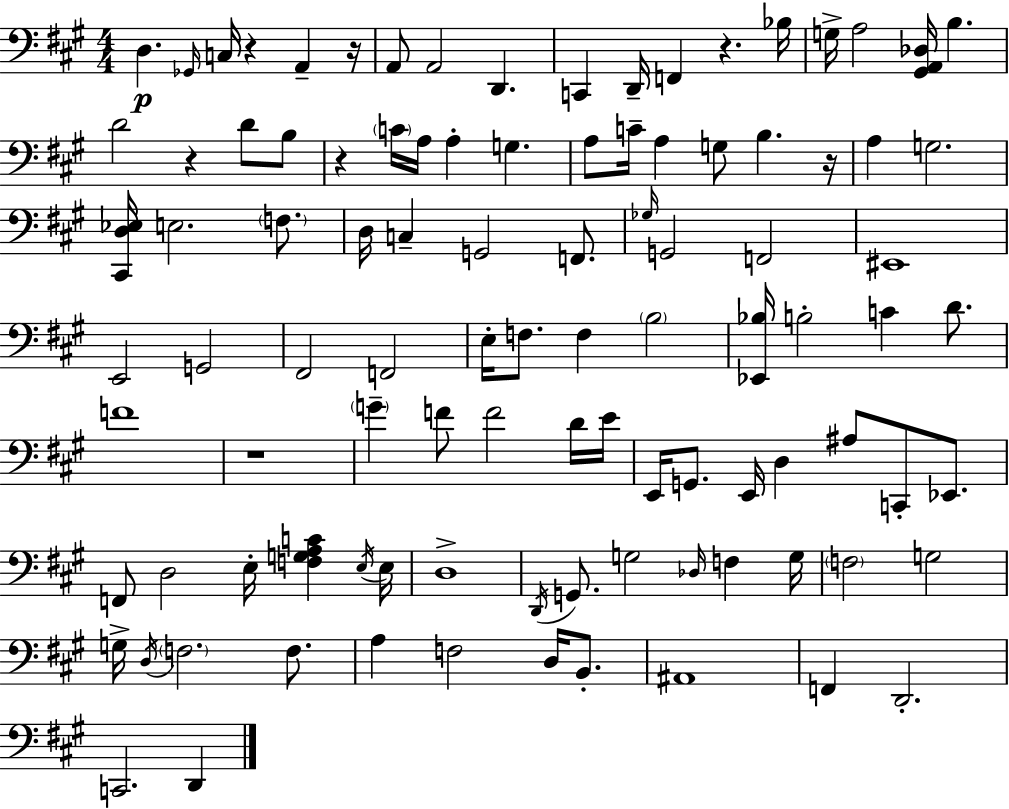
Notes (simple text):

D3/q. {Gb2/s} C3/s R/q A2/q R/s A2/e A2/h D2/q. C2/q D2/s F2/q R/q. Bb3/s G3/s A3/h [G#2,A2,Db3]/s B3/q. D4/h R/q D4/e B3/e R/q C4/s A3/s A3/q G3/q. A3/e C4/s A3/q G3/e B3/q. R/s A3/q G3/h. [C#2,D3,Eb3]/s E3/h. F3/e. D3/s C3/q G2/h F2/e. {Gb3/s} G2/h F2/h E#2/w E2/h G2/h F#2/h F2/h E3/s F3/e. F3/q B3/h [Eb2,Bb3]/s B3/h C4/q D4/e. F4/w R/w G4/q F4/e F4/h D4/s E4/s E2/s G2/e. E2/s D3/q A#3/e C2/e Eb2/e. F2/e D3/h E3/s [F3,G3,A3,C4]/q {E3/s} E3/s D3/w {D2/s} G2/e. G3/h {Db3/s} F3/q G3/s F3/h G3/h G3/s {D3/s} F3/h. F3/e. A3/q F3/h D3/s B2/e. A#2/w F2/q D2/h. C2/h. D2/q